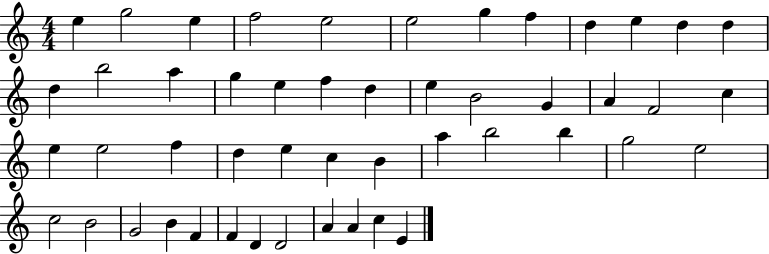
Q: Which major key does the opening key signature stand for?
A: C major